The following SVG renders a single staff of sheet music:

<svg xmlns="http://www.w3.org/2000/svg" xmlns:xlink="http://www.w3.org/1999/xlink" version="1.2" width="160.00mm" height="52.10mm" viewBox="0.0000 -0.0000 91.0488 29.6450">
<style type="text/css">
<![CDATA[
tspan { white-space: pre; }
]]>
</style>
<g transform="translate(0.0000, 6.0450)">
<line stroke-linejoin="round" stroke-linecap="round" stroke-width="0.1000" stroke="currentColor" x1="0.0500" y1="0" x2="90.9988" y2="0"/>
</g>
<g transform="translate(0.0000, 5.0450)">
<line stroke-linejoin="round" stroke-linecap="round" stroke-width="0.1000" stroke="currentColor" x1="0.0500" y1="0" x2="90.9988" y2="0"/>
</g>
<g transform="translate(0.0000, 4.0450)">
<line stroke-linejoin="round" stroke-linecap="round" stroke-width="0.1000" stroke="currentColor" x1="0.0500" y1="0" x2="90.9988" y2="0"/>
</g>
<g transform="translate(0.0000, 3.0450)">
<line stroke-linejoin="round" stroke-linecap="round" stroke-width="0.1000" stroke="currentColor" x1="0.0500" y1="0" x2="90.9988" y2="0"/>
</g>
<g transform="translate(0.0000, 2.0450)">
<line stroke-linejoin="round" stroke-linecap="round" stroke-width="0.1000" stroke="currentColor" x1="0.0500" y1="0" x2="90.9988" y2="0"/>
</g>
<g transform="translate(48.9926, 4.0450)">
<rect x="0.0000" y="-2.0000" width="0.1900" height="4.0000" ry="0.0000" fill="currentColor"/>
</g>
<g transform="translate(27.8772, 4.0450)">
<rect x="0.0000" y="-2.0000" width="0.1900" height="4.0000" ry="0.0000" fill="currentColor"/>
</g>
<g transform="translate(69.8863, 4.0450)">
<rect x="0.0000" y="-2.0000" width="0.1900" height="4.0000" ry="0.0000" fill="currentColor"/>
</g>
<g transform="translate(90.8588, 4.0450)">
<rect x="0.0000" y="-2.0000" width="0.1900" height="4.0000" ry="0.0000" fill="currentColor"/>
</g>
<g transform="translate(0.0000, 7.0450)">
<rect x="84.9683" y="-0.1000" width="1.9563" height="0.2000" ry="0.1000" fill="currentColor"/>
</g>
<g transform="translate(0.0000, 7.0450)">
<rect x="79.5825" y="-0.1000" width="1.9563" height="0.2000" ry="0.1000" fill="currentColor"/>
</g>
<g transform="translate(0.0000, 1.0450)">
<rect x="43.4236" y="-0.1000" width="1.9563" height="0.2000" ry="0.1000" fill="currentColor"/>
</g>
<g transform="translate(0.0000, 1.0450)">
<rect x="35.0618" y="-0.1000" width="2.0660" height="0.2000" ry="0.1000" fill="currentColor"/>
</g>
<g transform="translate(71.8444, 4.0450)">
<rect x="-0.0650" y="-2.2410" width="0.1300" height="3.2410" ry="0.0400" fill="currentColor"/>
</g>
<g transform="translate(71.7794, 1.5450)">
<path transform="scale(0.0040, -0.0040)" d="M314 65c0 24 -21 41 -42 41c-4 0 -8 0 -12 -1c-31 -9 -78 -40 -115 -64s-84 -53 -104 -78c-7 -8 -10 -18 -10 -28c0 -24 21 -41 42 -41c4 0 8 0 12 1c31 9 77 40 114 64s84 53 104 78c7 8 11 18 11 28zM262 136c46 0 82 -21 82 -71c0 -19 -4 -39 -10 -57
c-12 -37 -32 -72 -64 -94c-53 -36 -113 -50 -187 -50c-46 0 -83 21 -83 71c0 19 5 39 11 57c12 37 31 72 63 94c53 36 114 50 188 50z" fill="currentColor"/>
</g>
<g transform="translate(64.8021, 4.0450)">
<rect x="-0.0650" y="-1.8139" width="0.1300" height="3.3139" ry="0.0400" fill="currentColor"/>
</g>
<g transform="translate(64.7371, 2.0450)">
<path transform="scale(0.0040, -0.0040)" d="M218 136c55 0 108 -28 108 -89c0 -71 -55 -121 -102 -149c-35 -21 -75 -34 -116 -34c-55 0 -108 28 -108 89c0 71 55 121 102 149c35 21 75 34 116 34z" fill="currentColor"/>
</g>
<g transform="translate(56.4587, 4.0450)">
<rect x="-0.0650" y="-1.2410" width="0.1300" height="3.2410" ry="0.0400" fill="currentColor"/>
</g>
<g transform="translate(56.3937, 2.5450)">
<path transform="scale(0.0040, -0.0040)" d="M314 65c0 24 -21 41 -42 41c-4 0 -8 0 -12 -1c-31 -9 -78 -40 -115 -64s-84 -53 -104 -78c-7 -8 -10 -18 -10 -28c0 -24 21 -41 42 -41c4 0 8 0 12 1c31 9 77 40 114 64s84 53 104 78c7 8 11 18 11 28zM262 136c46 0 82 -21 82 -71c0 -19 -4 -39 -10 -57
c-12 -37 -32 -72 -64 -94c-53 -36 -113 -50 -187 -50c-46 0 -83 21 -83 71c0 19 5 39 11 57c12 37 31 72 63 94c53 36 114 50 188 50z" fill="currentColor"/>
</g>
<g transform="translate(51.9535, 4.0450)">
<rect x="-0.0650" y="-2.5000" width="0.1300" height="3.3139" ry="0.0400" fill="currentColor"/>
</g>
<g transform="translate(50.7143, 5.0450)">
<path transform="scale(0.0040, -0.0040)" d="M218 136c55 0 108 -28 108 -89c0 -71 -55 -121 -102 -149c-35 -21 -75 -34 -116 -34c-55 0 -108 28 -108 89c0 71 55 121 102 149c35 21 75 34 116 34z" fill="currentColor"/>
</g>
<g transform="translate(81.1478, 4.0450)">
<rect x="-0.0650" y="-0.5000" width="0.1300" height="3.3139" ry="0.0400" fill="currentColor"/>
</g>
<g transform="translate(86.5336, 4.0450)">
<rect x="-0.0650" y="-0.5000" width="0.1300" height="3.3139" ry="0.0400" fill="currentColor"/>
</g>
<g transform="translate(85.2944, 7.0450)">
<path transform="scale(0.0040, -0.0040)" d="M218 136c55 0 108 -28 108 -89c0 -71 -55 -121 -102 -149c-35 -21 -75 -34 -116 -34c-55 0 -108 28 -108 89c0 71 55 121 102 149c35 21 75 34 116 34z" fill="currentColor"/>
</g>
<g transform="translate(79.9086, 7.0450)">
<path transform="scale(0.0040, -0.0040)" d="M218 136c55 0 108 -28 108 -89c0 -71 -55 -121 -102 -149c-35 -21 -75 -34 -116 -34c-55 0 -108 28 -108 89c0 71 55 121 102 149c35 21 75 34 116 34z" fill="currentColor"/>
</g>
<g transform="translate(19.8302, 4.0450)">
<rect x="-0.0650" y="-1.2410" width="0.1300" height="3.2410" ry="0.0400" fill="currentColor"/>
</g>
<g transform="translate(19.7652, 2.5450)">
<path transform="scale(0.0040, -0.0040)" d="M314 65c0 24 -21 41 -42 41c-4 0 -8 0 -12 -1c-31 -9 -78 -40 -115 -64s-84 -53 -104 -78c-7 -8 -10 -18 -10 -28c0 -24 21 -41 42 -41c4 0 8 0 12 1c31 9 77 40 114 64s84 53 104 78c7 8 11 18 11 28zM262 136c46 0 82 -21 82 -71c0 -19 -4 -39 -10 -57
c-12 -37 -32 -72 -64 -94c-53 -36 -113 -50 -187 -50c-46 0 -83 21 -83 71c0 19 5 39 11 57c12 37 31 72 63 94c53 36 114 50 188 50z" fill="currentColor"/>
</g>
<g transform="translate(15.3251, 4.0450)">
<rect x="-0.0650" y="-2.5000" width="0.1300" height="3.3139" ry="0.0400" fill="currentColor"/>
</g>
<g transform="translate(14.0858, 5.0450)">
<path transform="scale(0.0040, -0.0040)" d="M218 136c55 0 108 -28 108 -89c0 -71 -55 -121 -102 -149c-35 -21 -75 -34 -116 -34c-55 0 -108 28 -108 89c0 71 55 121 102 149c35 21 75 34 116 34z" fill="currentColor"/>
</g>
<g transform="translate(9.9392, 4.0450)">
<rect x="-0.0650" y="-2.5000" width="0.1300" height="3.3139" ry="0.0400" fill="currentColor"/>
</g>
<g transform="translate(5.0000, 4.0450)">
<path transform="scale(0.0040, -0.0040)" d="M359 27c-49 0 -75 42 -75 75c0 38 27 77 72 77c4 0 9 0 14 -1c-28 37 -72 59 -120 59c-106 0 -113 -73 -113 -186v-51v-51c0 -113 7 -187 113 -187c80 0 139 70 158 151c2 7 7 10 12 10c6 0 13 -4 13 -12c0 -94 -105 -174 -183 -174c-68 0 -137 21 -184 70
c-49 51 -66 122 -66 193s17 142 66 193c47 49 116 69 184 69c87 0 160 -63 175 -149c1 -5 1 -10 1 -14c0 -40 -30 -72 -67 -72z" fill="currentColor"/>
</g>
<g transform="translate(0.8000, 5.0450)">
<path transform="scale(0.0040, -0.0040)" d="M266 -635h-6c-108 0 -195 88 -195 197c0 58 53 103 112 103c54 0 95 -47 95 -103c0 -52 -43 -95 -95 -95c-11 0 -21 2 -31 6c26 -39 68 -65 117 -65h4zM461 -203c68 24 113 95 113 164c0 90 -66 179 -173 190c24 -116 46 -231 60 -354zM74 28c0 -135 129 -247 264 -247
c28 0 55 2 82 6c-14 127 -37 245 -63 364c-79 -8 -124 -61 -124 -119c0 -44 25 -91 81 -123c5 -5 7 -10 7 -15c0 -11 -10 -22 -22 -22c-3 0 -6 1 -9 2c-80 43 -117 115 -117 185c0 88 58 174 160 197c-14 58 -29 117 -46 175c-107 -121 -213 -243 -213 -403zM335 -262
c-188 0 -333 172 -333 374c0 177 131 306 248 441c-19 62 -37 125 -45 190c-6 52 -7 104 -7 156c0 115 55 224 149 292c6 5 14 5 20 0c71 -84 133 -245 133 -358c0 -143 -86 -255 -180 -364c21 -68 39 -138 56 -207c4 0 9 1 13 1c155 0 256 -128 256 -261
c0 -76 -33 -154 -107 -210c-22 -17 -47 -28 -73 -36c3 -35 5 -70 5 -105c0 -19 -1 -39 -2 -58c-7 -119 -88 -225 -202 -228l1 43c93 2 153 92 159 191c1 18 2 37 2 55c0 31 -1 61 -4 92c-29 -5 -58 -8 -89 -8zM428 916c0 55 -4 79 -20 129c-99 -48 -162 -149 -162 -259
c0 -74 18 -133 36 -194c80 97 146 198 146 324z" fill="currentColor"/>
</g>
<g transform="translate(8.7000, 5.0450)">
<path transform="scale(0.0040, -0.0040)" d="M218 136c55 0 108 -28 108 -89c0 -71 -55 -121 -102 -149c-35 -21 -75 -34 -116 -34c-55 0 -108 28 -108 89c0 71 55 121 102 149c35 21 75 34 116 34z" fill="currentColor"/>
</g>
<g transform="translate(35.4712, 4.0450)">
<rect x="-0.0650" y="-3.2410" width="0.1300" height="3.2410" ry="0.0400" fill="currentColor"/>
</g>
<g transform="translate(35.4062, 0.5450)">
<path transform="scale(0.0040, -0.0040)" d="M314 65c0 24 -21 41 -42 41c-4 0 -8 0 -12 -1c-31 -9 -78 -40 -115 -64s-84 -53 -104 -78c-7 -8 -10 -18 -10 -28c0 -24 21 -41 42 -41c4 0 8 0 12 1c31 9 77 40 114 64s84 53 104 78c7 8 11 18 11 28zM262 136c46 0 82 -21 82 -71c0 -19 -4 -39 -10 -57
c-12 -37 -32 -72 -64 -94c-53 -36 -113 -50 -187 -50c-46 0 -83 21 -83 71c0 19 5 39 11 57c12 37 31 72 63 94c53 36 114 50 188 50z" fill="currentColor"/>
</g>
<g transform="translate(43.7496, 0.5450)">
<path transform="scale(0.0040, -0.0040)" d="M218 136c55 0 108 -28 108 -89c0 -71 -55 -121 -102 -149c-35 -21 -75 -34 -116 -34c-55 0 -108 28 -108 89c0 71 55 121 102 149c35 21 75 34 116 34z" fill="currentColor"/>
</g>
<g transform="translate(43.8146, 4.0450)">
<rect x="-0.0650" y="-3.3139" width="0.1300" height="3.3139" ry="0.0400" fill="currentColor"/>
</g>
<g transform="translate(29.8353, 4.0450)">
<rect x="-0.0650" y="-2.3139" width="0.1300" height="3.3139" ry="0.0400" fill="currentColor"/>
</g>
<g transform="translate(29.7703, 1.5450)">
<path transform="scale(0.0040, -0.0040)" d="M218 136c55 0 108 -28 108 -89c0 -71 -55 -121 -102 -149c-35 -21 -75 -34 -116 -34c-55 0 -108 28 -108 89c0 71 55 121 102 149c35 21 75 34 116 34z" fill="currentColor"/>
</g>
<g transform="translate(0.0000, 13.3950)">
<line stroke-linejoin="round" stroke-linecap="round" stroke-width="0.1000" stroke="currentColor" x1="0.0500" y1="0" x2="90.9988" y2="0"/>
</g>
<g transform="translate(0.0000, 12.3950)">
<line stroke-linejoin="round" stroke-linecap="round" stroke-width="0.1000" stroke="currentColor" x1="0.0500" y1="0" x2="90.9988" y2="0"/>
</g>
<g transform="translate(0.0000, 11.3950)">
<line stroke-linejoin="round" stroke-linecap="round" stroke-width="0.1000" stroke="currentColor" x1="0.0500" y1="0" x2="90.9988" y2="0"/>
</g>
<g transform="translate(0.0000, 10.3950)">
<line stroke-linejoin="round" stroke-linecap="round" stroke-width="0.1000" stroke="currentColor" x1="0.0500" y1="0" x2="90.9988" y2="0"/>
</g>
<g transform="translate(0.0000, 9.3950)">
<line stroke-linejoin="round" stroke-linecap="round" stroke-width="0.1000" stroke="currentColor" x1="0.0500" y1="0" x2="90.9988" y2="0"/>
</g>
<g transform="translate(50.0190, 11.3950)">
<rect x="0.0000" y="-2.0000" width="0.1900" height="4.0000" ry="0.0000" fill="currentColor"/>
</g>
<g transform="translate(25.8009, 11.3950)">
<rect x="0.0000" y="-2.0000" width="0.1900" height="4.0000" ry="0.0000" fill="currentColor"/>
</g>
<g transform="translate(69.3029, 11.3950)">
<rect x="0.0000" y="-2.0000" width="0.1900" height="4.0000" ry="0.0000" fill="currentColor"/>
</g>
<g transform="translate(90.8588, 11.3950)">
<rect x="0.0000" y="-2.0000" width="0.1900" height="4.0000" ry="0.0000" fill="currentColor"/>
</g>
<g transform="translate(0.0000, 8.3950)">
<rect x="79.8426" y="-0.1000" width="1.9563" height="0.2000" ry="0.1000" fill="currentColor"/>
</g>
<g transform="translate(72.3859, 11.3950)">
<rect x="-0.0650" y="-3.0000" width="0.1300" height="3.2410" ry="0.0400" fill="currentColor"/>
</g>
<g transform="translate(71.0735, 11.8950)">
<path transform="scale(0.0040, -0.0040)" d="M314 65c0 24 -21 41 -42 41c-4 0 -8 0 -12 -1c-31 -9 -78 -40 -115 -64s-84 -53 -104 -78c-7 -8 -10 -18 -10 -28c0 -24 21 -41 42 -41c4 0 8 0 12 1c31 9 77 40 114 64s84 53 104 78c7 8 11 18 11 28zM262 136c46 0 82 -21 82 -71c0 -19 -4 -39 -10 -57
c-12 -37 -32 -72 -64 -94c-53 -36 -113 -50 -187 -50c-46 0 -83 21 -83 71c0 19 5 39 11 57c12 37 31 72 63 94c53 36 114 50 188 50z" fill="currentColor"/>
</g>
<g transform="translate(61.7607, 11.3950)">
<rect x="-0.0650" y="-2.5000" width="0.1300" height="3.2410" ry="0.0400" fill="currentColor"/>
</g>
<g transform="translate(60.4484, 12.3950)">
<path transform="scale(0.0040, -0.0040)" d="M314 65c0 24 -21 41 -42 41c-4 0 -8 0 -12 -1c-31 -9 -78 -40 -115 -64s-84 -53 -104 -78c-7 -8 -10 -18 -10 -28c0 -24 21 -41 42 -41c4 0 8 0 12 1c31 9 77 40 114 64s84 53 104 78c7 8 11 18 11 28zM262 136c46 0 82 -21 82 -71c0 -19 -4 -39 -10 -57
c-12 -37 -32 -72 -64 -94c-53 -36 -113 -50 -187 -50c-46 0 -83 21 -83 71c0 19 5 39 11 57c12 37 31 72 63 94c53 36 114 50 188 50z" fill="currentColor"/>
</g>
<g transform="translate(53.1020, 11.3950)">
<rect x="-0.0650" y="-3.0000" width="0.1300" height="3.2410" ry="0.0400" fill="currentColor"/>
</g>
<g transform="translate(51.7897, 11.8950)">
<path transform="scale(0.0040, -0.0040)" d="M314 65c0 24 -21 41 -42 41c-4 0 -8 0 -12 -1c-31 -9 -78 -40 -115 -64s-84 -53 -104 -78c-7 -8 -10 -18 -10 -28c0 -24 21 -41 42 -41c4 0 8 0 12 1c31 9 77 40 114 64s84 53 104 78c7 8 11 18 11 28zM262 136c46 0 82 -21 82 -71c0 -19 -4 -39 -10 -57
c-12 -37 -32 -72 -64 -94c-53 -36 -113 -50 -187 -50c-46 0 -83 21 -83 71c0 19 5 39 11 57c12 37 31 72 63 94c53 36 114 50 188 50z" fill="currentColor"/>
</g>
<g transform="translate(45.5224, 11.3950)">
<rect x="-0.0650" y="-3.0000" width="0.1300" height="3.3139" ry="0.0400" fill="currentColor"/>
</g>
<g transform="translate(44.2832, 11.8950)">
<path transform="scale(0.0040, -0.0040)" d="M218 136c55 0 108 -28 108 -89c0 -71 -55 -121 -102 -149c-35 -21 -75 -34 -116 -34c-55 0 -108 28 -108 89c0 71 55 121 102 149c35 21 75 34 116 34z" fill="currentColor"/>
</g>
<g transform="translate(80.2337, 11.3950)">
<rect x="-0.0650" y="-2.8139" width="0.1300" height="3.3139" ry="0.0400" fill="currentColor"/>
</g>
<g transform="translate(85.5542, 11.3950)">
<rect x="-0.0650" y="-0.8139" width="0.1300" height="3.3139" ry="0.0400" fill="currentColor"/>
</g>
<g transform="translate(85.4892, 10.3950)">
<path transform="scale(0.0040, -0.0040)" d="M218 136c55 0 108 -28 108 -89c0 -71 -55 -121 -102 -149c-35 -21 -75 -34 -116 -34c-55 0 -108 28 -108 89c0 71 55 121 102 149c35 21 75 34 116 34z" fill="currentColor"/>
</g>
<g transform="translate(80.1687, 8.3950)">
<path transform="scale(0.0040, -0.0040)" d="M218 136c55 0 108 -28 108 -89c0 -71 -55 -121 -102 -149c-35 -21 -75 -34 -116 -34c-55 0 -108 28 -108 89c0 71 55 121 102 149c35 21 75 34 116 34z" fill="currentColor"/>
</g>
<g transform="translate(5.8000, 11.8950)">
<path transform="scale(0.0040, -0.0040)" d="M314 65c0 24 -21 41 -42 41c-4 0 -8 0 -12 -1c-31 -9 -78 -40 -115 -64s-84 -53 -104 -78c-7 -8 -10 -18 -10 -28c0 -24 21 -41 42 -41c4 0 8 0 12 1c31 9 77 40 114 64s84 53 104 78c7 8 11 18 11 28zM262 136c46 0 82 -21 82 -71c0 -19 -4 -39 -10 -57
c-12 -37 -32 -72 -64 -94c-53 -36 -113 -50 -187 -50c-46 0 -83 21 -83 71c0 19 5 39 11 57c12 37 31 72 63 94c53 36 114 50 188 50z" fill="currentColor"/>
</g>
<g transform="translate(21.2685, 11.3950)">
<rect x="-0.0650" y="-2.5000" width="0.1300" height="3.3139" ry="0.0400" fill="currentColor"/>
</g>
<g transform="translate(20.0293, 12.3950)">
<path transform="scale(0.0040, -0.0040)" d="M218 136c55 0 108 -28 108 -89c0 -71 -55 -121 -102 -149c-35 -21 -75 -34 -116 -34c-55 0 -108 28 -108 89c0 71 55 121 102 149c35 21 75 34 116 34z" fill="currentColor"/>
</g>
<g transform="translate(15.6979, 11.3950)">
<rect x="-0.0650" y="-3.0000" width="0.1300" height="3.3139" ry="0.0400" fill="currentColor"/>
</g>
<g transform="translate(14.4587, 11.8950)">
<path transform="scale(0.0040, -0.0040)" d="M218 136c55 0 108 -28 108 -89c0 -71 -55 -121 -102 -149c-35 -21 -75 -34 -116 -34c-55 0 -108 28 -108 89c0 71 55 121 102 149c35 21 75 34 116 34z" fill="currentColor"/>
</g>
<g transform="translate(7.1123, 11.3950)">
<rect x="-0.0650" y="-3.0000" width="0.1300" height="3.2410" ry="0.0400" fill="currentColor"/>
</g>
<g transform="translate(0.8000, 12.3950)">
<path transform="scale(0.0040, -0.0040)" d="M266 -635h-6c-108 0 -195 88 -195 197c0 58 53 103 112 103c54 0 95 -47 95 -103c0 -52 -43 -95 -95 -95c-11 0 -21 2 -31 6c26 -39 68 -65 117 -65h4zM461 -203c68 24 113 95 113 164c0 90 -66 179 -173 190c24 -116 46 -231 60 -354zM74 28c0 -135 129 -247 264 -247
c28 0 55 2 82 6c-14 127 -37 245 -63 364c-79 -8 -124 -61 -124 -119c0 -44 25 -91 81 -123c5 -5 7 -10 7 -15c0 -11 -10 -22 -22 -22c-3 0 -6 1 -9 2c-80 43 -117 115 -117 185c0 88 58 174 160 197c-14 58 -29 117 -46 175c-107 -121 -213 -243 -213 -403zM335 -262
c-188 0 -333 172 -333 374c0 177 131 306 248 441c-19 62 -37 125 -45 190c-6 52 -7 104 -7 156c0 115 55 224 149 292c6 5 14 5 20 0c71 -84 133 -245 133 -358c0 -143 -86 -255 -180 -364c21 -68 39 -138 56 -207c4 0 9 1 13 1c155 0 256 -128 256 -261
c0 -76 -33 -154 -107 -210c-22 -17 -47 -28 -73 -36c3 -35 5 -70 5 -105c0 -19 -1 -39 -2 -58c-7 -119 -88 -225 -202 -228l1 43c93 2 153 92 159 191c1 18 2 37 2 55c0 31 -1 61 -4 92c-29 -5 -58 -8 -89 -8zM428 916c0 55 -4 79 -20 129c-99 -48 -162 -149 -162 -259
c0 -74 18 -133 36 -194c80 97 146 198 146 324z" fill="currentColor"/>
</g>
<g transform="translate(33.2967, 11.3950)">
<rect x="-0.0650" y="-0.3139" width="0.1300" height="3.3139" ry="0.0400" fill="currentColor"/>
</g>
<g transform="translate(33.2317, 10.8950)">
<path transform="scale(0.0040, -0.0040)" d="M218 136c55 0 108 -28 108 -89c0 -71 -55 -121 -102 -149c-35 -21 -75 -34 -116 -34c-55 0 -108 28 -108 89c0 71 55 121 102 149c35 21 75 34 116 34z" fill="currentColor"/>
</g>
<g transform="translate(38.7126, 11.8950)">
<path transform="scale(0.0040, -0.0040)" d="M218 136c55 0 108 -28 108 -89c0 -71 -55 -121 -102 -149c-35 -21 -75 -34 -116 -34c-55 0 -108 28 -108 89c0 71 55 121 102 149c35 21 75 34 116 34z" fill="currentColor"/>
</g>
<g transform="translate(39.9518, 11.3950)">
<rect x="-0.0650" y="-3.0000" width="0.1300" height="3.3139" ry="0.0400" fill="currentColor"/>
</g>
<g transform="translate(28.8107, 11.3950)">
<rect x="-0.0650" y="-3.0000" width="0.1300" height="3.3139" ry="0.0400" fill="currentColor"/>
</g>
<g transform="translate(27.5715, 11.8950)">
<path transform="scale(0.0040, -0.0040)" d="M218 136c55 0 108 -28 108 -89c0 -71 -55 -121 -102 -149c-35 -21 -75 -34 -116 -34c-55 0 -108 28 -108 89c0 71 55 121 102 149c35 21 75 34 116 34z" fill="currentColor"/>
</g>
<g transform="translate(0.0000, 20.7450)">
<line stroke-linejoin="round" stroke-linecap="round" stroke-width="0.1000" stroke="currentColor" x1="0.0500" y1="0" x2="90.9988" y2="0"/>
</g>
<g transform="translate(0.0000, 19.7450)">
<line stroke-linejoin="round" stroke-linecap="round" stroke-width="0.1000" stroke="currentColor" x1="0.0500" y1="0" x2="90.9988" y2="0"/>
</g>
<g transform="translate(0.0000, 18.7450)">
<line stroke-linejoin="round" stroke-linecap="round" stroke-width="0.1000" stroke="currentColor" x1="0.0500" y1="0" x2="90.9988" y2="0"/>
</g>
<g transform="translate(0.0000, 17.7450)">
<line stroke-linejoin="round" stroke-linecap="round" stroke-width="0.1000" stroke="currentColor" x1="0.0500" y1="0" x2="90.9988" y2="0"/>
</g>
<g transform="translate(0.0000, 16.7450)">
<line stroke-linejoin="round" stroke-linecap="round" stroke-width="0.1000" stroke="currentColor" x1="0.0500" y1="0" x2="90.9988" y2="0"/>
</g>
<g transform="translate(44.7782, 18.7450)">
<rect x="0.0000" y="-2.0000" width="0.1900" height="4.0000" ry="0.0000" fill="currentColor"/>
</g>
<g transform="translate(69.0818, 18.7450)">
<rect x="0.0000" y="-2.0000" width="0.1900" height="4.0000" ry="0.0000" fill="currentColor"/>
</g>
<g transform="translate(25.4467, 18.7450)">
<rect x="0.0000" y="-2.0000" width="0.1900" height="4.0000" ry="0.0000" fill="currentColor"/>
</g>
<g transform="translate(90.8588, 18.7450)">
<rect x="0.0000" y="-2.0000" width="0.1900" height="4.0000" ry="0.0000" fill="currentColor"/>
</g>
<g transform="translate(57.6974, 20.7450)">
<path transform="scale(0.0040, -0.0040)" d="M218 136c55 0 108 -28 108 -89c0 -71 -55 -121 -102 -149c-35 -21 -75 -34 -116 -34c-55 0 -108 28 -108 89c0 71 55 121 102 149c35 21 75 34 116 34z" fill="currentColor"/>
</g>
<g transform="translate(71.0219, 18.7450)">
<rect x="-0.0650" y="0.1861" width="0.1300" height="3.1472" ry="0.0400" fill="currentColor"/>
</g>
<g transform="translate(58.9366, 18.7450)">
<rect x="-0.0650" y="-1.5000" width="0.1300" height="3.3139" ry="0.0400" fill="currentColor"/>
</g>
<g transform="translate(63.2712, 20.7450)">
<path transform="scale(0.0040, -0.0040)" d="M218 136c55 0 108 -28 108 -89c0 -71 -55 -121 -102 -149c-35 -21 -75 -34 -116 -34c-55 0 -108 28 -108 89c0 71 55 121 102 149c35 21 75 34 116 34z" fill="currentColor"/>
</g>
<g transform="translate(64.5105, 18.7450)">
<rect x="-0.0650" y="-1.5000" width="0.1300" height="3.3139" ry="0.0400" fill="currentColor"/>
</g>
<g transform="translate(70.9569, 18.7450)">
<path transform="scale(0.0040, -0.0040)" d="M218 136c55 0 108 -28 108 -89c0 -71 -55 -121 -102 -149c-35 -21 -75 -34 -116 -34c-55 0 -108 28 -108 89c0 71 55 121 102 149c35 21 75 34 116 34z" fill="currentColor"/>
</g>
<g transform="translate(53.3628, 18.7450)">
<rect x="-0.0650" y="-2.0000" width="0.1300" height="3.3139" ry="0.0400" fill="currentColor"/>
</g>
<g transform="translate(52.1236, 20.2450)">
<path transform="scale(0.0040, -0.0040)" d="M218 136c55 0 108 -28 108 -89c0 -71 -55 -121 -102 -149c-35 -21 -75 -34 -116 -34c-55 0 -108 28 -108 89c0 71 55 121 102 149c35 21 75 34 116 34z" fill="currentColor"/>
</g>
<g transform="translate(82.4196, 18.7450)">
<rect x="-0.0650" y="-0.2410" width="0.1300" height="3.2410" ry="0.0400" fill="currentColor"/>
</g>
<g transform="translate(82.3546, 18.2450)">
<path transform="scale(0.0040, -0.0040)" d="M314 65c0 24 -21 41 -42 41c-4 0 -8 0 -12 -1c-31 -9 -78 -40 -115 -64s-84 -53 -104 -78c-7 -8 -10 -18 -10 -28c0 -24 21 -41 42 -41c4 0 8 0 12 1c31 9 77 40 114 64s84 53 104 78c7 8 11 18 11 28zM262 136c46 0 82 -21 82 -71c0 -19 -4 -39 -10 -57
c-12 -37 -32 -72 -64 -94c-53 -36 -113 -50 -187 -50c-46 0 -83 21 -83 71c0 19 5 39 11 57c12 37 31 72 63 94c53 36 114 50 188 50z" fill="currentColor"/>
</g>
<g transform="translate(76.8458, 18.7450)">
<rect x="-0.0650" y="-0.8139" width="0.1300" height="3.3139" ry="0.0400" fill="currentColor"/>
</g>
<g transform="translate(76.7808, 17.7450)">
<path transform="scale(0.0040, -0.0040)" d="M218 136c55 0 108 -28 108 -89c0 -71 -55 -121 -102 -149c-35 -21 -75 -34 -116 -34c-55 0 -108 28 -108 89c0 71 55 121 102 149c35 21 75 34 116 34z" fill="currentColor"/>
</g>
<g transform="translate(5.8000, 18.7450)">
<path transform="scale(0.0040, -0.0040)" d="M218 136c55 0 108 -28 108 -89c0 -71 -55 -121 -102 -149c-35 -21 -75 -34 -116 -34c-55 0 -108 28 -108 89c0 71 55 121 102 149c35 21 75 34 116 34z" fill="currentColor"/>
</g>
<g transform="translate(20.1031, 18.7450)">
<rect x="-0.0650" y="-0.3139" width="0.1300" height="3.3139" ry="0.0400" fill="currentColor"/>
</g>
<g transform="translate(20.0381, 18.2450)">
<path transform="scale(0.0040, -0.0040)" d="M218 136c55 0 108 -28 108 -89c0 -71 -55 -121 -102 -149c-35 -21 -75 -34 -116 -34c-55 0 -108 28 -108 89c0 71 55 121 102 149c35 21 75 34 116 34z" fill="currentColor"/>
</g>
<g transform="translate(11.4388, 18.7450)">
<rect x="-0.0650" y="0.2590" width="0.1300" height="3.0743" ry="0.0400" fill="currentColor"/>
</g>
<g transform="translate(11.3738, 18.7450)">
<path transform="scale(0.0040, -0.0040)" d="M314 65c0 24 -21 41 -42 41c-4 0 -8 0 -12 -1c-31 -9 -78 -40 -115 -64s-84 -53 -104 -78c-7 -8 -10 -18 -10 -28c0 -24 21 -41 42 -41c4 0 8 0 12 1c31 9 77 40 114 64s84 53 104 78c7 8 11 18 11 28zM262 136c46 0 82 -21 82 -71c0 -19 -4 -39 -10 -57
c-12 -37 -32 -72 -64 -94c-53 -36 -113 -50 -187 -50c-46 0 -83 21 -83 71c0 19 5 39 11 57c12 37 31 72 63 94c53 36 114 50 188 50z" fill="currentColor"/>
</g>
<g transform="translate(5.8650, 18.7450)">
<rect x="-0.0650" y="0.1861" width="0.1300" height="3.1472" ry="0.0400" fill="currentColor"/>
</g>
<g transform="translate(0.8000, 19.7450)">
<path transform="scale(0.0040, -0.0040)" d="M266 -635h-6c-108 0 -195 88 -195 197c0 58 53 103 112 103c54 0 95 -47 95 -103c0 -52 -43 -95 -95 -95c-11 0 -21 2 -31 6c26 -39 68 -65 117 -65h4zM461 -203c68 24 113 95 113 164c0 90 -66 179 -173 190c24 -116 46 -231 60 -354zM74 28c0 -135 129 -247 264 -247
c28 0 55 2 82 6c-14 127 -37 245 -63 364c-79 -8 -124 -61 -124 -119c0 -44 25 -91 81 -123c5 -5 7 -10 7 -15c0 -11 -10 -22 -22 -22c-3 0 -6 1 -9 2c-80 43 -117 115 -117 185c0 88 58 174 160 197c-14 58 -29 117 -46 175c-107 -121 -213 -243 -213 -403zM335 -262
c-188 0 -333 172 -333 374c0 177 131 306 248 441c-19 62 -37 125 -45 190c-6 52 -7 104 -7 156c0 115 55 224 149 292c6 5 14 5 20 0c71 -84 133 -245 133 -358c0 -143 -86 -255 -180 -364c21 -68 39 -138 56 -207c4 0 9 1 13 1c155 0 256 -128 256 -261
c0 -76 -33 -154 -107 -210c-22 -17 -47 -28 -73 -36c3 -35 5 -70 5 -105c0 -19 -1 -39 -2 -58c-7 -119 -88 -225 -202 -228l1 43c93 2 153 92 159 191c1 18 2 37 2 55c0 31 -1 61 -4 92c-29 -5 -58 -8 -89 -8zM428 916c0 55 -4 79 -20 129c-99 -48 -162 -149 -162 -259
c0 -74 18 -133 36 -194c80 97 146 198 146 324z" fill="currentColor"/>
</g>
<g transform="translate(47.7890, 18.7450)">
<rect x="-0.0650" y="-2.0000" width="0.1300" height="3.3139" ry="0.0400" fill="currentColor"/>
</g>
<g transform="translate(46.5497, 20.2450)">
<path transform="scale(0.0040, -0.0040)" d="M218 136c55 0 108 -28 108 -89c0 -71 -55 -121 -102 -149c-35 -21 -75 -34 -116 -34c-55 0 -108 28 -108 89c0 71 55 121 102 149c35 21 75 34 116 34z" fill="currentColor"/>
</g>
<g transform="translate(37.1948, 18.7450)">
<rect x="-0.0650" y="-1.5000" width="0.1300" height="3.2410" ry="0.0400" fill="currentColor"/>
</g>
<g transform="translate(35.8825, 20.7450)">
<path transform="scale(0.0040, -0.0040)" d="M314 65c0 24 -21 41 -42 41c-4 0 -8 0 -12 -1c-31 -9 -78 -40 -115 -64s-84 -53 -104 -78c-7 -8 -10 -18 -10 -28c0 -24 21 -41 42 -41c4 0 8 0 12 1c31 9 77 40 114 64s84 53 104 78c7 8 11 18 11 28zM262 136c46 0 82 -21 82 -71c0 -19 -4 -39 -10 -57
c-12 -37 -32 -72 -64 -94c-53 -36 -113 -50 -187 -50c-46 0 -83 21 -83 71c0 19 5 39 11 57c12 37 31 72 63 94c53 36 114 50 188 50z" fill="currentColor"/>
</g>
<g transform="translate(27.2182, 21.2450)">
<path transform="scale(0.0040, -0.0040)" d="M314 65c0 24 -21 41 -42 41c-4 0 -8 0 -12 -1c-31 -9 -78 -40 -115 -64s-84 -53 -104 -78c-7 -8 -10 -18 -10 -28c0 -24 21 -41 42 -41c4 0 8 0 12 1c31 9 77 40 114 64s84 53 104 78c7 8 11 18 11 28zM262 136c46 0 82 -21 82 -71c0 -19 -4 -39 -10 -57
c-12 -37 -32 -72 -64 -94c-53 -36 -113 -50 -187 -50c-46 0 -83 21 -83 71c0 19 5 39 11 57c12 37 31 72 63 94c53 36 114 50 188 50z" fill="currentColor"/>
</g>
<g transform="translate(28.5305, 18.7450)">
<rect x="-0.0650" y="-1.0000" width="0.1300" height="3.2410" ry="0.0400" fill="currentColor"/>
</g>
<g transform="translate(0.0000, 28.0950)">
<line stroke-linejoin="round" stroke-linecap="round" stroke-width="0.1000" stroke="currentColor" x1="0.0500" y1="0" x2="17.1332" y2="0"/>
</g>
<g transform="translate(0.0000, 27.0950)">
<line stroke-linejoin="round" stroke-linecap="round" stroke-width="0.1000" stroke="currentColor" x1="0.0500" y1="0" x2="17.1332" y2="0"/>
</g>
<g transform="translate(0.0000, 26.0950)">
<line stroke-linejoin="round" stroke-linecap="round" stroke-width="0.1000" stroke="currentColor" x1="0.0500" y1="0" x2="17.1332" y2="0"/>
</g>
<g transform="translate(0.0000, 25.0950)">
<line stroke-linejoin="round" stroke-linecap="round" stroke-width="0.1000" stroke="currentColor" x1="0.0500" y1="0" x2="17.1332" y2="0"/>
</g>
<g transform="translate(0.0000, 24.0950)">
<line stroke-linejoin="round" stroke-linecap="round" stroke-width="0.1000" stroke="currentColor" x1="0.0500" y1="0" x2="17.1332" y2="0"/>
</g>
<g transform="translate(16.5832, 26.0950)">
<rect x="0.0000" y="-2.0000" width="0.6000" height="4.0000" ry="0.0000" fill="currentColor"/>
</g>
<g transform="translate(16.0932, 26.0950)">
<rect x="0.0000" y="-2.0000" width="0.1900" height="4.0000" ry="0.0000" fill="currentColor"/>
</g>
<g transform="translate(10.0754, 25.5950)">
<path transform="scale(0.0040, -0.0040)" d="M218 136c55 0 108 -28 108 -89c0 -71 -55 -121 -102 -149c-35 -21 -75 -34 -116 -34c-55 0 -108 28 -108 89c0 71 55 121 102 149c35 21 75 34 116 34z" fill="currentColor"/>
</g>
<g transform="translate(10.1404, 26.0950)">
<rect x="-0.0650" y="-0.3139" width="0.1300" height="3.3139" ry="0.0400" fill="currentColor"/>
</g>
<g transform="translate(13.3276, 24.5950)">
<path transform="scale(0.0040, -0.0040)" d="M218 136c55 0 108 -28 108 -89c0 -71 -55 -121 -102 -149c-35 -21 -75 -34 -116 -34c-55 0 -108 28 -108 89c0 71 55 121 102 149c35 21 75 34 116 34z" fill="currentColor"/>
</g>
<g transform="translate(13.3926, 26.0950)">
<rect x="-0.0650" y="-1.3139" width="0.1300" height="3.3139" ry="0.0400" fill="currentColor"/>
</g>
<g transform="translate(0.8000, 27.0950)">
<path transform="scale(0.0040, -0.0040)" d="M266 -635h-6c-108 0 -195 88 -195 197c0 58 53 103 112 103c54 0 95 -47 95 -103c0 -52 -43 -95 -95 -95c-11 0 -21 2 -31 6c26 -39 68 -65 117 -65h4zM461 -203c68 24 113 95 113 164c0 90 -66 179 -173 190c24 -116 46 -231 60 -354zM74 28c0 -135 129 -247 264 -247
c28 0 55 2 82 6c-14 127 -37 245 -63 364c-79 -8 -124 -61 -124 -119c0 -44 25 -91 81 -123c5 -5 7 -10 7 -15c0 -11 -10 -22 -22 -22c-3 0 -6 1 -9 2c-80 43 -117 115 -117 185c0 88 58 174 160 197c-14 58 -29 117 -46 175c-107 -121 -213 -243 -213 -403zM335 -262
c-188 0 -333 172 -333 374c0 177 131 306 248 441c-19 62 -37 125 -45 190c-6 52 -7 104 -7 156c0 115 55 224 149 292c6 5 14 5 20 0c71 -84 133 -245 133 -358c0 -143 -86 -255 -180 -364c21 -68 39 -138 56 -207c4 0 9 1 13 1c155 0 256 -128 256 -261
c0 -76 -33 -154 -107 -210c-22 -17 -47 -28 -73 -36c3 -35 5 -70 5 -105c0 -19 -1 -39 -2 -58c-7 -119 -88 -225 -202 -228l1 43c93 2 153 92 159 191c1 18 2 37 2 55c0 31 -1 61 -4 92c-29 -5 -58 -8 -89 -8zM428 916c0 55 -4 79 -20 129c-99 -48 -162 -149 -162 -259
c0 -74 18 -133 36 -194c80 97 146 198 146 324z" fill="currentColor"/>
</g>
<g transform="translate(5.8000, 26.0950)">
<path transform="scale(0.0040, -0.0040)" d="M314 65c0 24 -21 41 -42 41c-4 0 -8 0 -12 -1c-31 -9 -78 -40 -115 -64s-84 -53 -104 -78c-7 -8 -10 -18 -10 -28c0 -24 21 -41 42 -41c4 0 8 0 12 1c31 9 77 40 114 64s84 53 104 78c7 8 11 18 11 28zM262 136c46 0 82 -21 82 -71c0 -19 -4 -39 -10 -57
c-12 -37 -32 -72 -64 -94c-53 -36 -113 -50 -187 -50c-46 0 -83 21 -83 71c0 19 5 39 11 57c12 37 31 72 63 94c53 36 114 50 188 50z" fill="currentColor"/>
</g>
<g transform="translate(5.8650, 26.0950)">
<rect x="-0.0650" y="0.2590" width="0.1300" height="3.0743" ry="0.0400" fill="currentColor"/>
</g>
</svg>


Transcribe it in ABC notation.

X:1
T:
M:C
L:1/8
K:C
G2 G2 e4 | g2 b4 b2 | G2 e4 f2 | g4 C2 C2 |
A4 A2 G2 | A2 c2 A2 A2 | A4 G4 | A4 a2 d2 |
B2 B4 c2 | D4 E4 | F2 F2 E2 E2 | B2 d2 c4 |
B4 c2 e2 |]